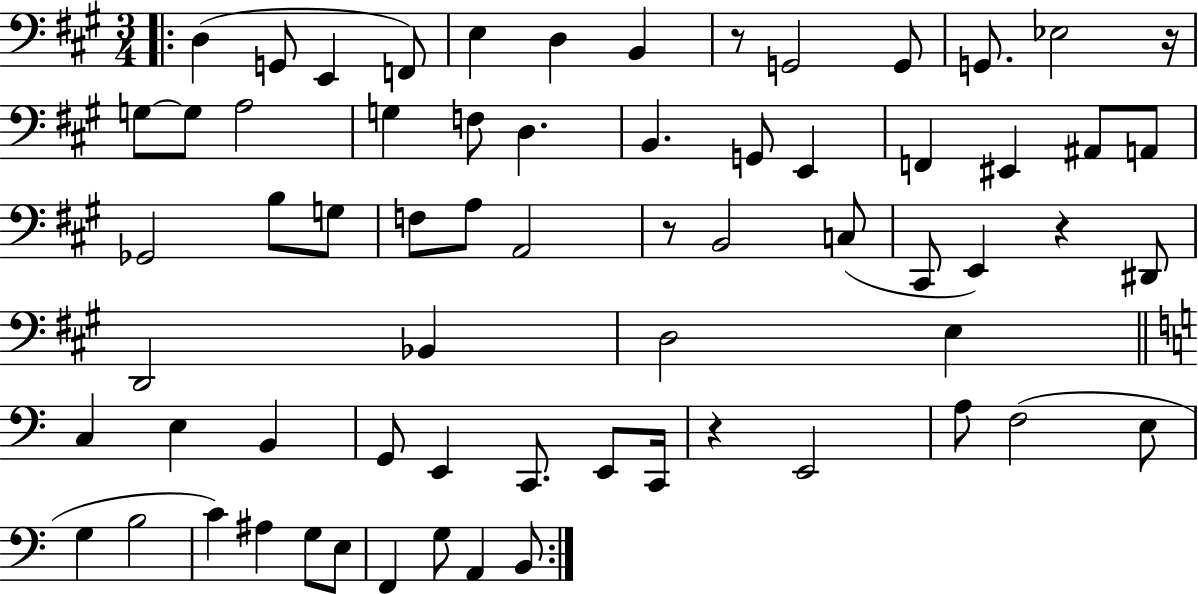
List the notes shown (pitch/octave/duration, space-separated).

D3/q G2/e E2/q F2/e E3/q D3/q B2/q R/e G2/h G2/e G2/e. Eb3/h R/s G3/e G3/e A3/h G3/q F3/e D3/q. B2/q. G2/e E2/q F2/q E#2/q A#2/e A2/e Gb2/h B3/e G3/e F3/e A3/e A2/h R/e B2/h C3/e C#2/e E2/q R/q D#2/e D2/h Bb2/q D3/h E3/q C3/q E3/q B2/q G2/e E2/q C2/e. E2/e C2/s R/q E2/h A3/e F3/h E3/e G3/q B3/h C4/q A#3/q G3/e E3/e F2/q G3/e A2/q B2/e